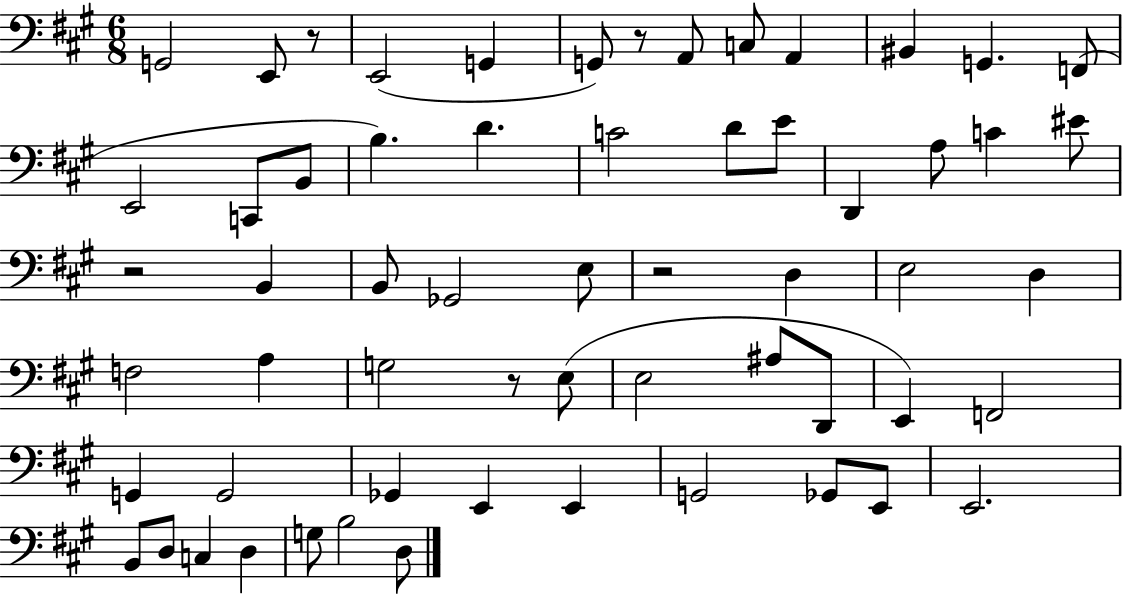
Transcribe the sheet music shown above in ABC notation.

X:1
T:
M:6/8
L:1/8
K:A clef=bass
=G,,4 E,, z | (E,,4 =G,,2 | =G,,) z A,, =C, A,,2 | ^B,,2 =G,,3 (=F,, |
E,,4 =C,, B,, | B,3) D3 | =C4 D E | D,,2 A, =C2 ^E |
z4 B,,2 | B,, _G,,4 E, | z4 D,2 | E,4 D,2 |
=F,4 A,2 | =G,4 z (E, | E,4 ^A, D,, | E,,2) =F,,4 |
=G,,2 =G,,4 | _G,,2 E,,2 E,,2 | =G,,4 _G,, E,, | E,,6 |
B,, D, =C,2 D,2 | =G, B,4 D, |]